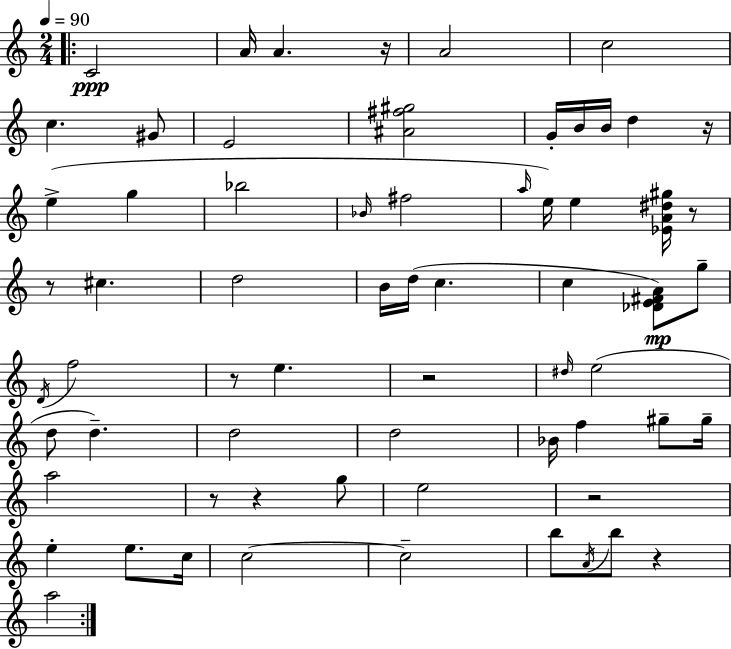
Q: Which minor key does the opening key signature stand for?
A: A minor